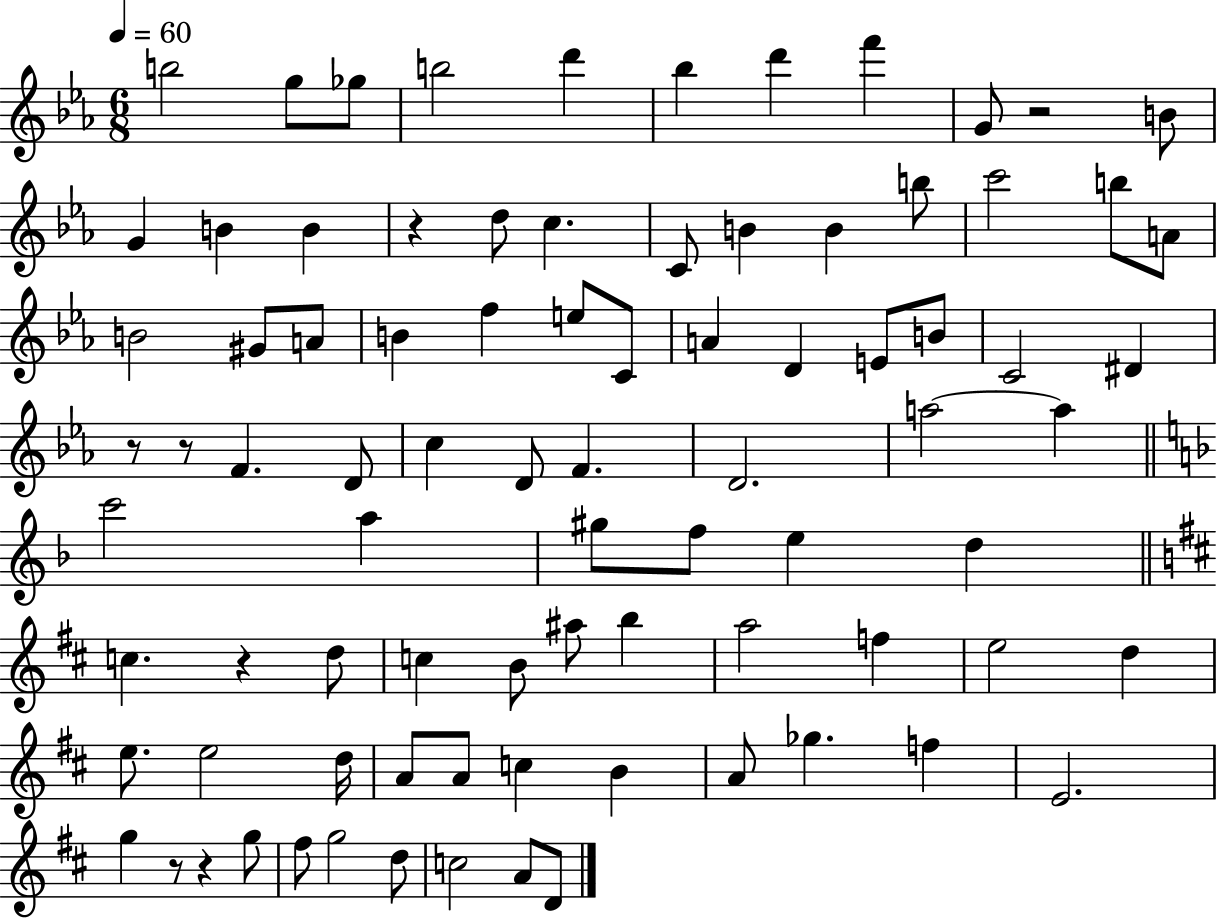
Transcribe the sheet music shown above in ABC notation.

X:1
T:
M:6/8
L:1/8
Q:1/4=60
K:Eb
=b4 g _g | =b4 d'2 | b2 d'2 f'2 | G z4 =B |
G2 =B2 =B2 | z2 d c3 | C =B2 =B2 =b | c'4 =b =A |
=B4 ^G =A | =B2 f2 =e C | =A2 D2 =E =B | C4 ^D2 |
z z F3 D | c2 D F3 | D6 | =a4- =a2 ||
K:F
c'4 a2 | ^g f e2 d2 ||
K:D
=c3 z2 d | =c2 B ^a b2 | a4 =f2 | e4 d2 |
e3/2 e4 d/2 | A A =c2 B2 | A _g3 =f2 | E6 |
g2 z z2 g | f g4 d | =c4 A D |]